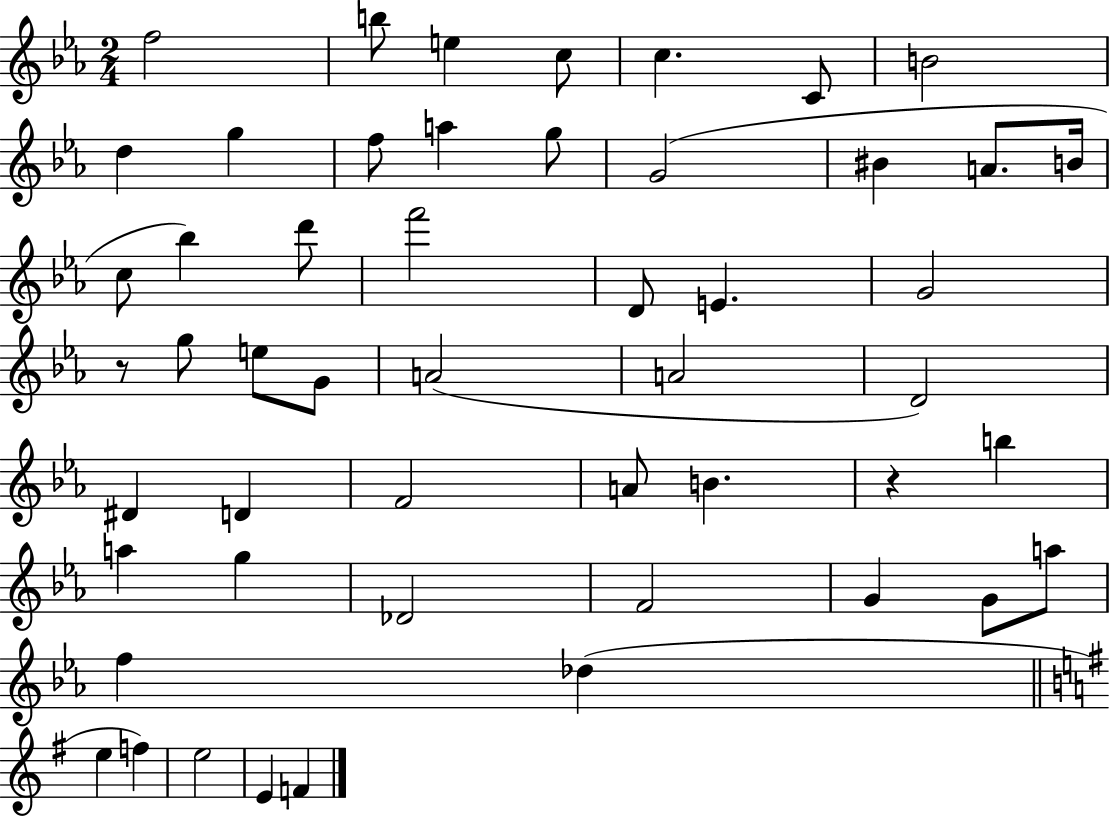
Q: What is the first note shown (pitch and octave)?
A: F5